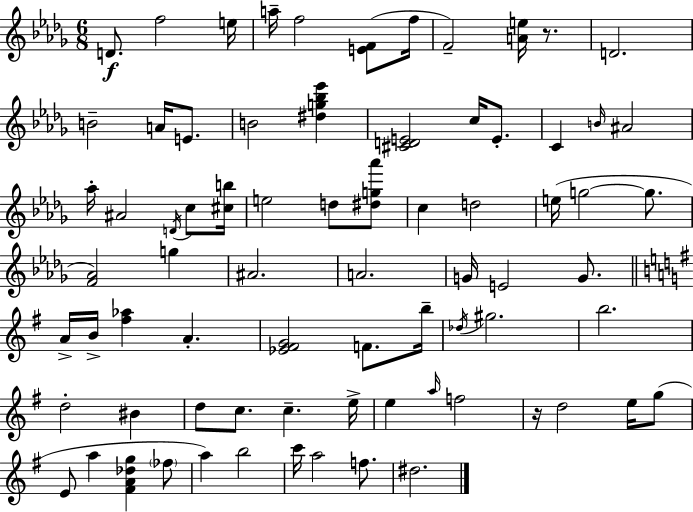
{
  \clef treble
  \numericTimeSignature
  \time 6/8
  \key bes \minor
  d'8.\f f''2 e''16 | a''16-- f''2 <e' f'>8( f''16 | f'2--) <a' e''>16 r8. | d'2. | \break b'2-- a'16 e'8. | b'2 <dis'' g'' bes'' ees'''>4 | <cis' d' e'>2 c''16 e'8.-. | c'4 \grace { b'16 } ais'2 | \break aes''16-. ais'2 \acciaccatura { d'16 } c''8 <cis'' b''>16 | e''2 d''8 <dis'' g'' aes'''>8 | c''4 d''2 | e''16( g''2~ g''8. | \break <f' aes'>2) g''4 | ais'2. | a'2. | g'16 e'2 g'8. | \break \bar "||" \break \key g \major a'16-> b'16-> <fis'' aes''>4 a'4.-. | <ees' fis' g'>2 f'8. b''16-- | \acciaccatura { des''16 } gis''2. | b''2. | \break d''2-. bis'4 | d''8 c''8. c''4.-- e''16-> | e''4 \grace { a''16 } f''2 | r16 d''2 e''16 g''8( | \break e'8 a''4 <fis' a' des'' g''>4 \parenthesize fes''8 | a''4) b''2 | c'''16 a''2 f''8. | dis''2. | \break \bar "|."
}